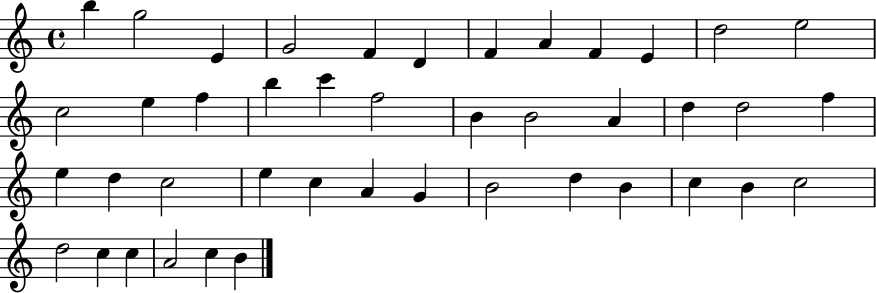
X:1
T:
M:C
L:1/8
K:C
b2 g4 E2 | G4 F2 D2 | F2 A2 F2 E2 | d4 e4 |
c4 e2 f2 | b2 c'2 f4 | B2 B4 A2 | d2 d4 f2 |
e2 d2 c4 | e2 c2 A2 G2 | B4 d2 B2 | c2 B2 c4 |
d4 c2 c2 | A4 c2 B2 |]